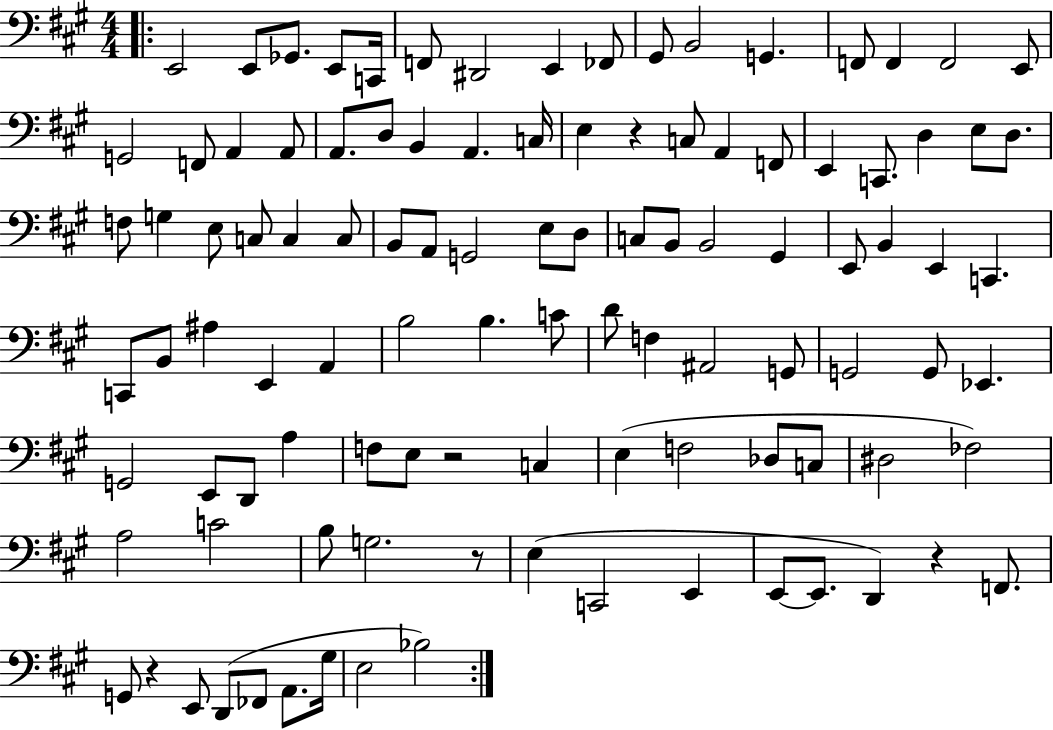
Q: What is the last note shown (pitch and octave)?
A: Bb3